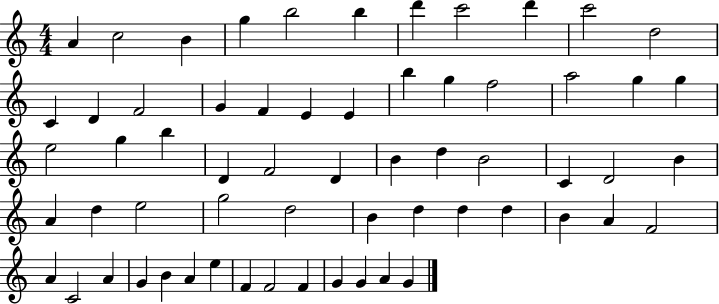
{
  \clef treble
  \numericTimeSignature
  \time 4/4
  \key c \major
  a'4 c''2 b'4 | g''4 b''2 b''4 | d'''4 c'''2 d'''4 | c'''2 d''2 | \break c'4 d'4 f'2 | g'4 f'4 e'4 e'4 | b''4 g''4 f''2 | a''2 g''4 g''4 | \break e''2 g''4 b''4 | d'4 f'2 d'4 | b'4 d''4 b'2 | c'4 d'2 b'4 | \break a'4 d''4 e''2 | g''2 d''2 | b'4 d''4 d''4 d''4 | b'4 a'4 f'2 | \break a'4 c'2 a'4 | g'4 b'4 a'4 e''4 | f'4 f'2 f'4 | g'4 g'4 a'4 g'4 | \break \bar "|."
}